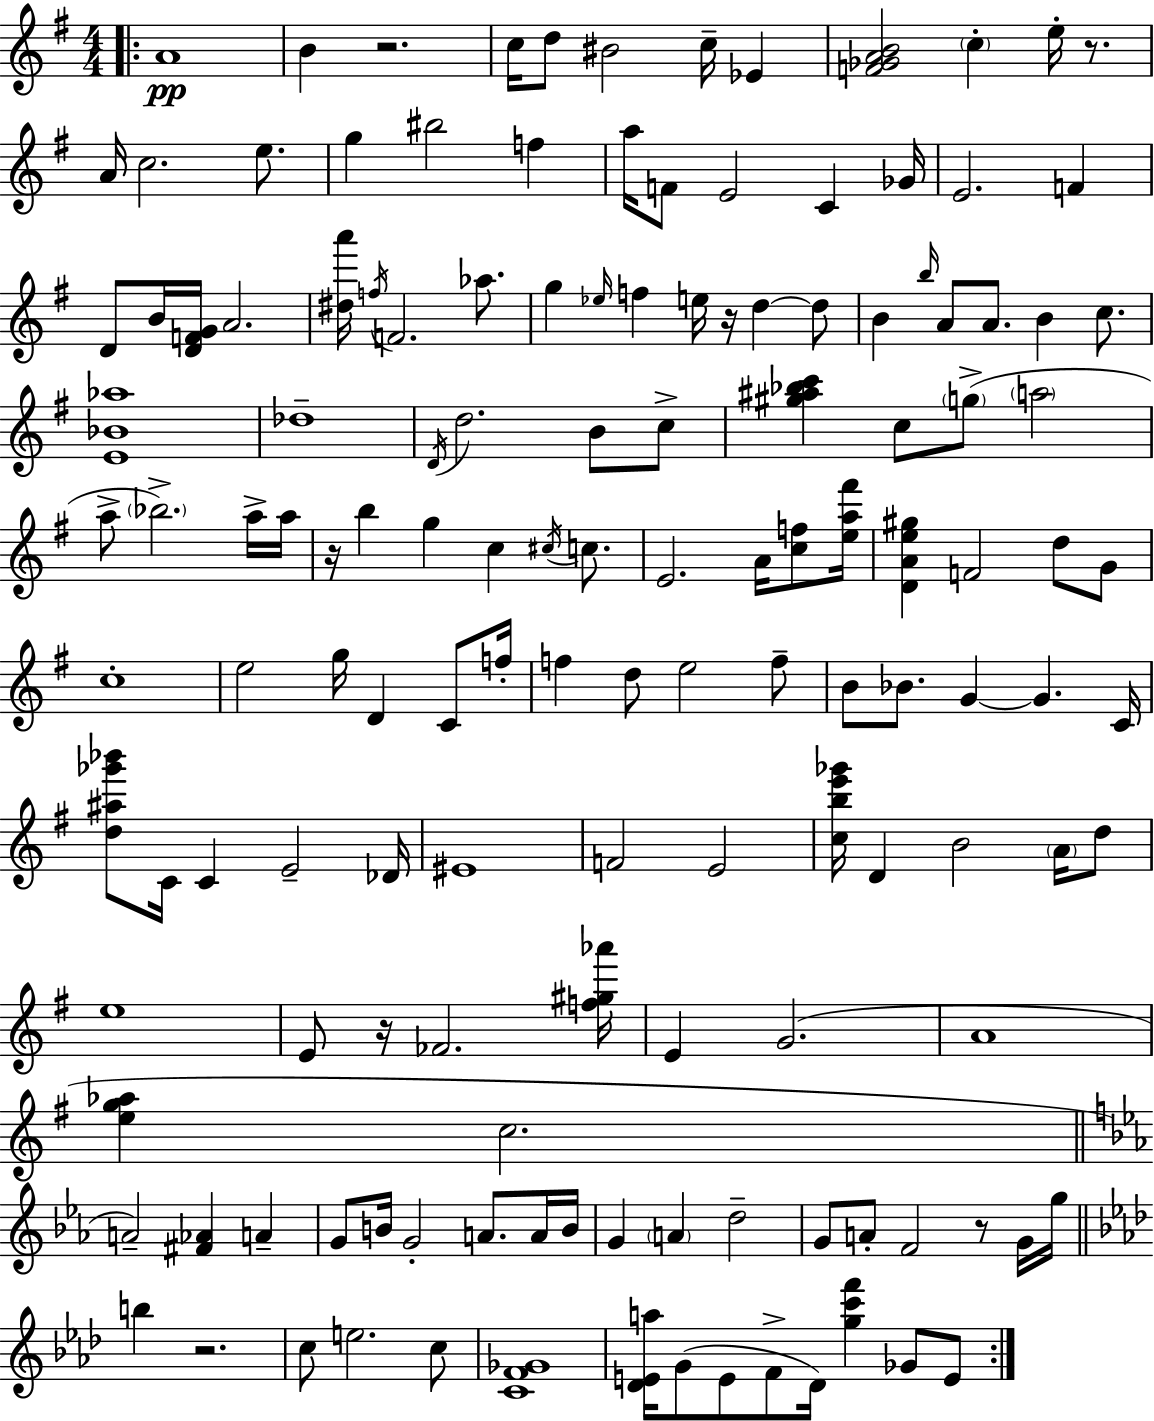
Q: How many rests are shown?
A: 7